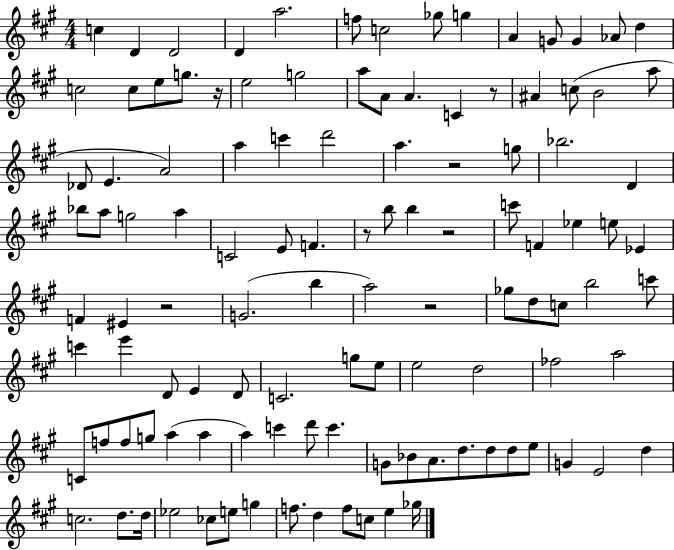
C5/q D4/q D4/h D4/q A5/h. F5/e C5/h Gb5/e G5/q A4/q G4/e G4/q Ab4/e D5/q C5/h C5/e E5/e G5/e. R/s E5/h G5/h A5/e A4/e A4/q. C4/q R/e A#4/q C5/e B4/h A5/e Db4/e E4/q. A4/h A5/q C6/q D6/h A5/q. R/h G5/e Bb5/h. D4/q Bb5/e A5/e G5/h A5/q C4/h E4/e F4/q. R/e B5/e B5/q R/h C6/e F4/q Eb5/q E5/e Eb4/q F4/q E#4/q R/h G4/h. B5/q A5/h R/h Gb5/e D5/e C5/e B5/h C6/e C6/q E6/q D4/e E4/q D4/e C4/h. G5/e E5/e E5/h D5/h Fb5/h A5/h C4/e F5/e F5/e G5/e A5/q A5/q A5/q C6/q D6/e C6/q. G4/e Bb4/e A4/e. D5/e. D5/e D5/e E5/e G4/q E4/h D5/q C5/h. D5/e. D5/s Eb5/h Cb5/e E5/e G5/q F5/e. D5/q F5/e C5/e E5/q Gb5/s